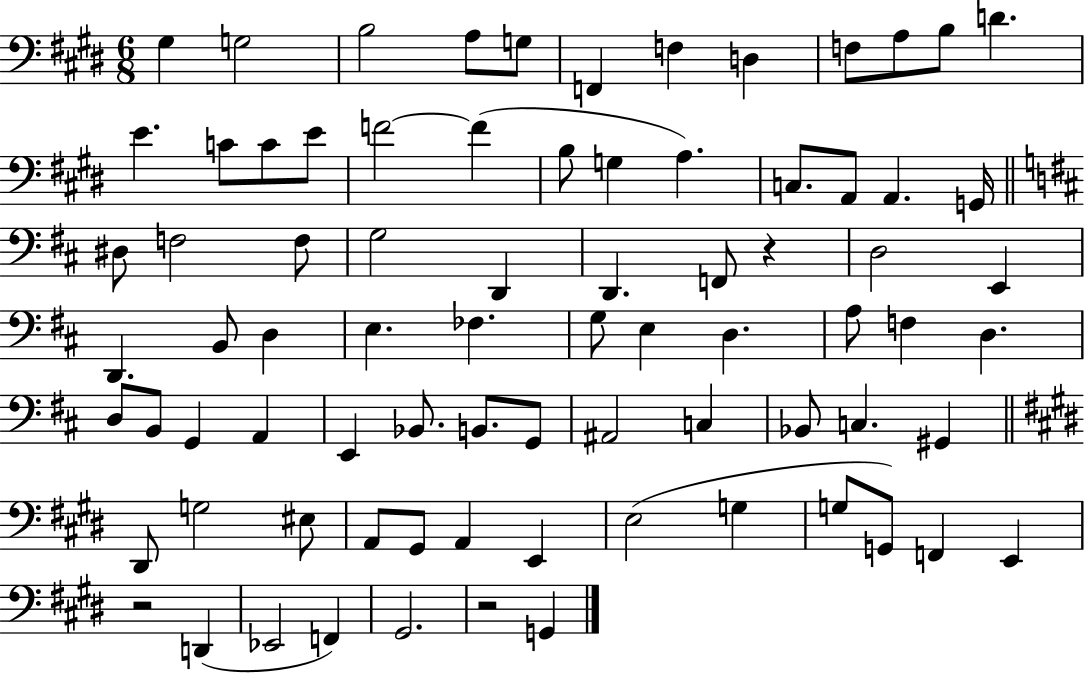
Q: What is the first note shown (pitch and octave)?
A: G#3